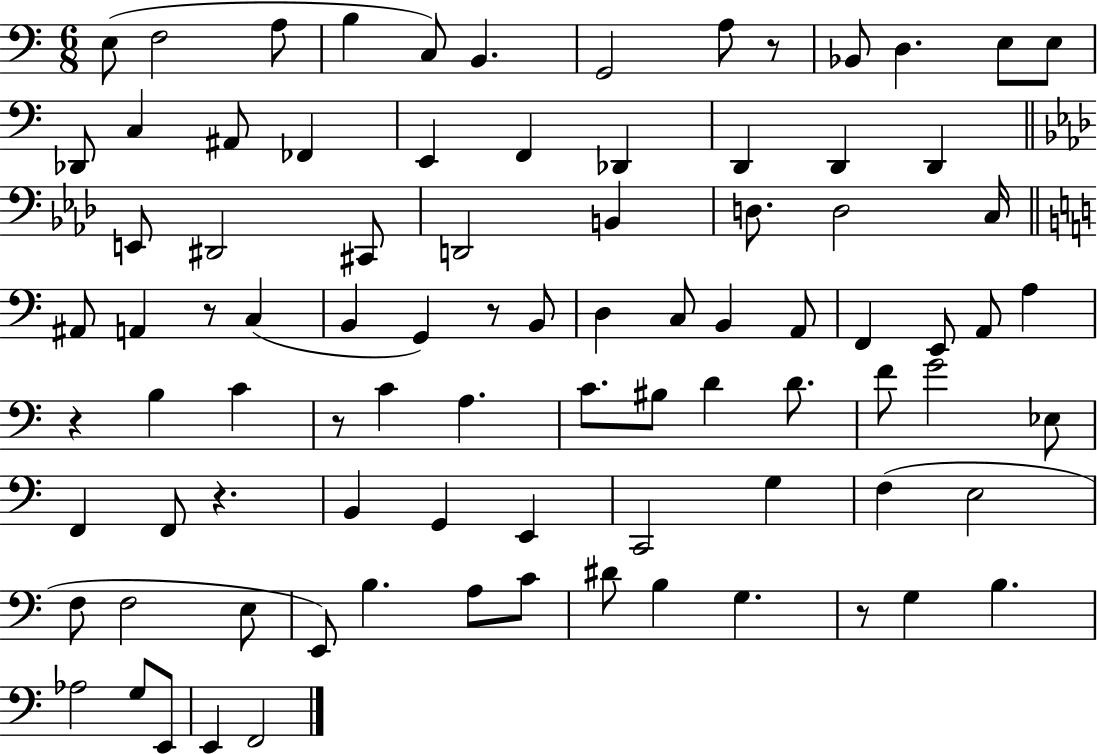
E3/e F3/h A3/e B3/q C3/e B2/q. G2/h A3/e R/e Bb2/e D3/q. E3/e E3/e Db2/e C3/q A#2/e Fb2/q E2/q F2/q Db2/q D2/q D2/q D2/q E2/e D#2/h C#2/e D2/h B2/q D3/e. D3/h C3/s A#2/e A2/q R/e C3/q B2/q G2/q R/e B2/e D3/q C3/e B2/q A2/e F2/q E2/e A2/e A3/q R/q B3/q C4/q R/e C4/q A3/q. C4/e. B#3/e D4/q D4/e. F4/e G4/h Eb3/e F2/q F2/e R/q. B2/q G2/q E2/q C2/h G3/q F3/q E3/h F3/e F3/h E3/e E2/e B3/q. A3/e C4/e D#4/e B3/q G3/q. R/e G3/q B3/q. Ab3/h G3/e E2/e E2/q F2/h